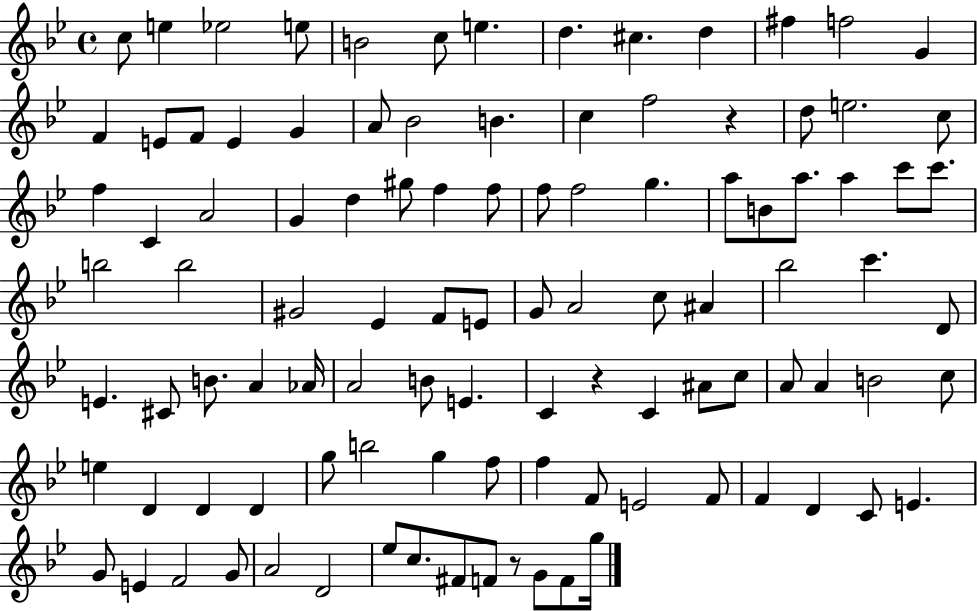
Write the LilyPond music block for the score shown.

{
  \clef treble
  \time 4/4
  \defaultTimeSignature
  \key bes \major
  c''8 e''4 ees''2 e''8 | b'2 c''8 e''4. | d''4. cis''4. d''4 | fis''4 f''2 g'4 | \break f'4 e'8 f'8 e'4 g'4 | a'8 bes'2 b'4. | c''4 f''2 r4 | d''8 e''2. c''8 | \break f''4 c'4 a'2 | g'4 d''4 gis''8 f''4 f''8 | f''8 f''2 g''4. | a''8 b'8 a''8. a''4 c'''8 c'''8. | \break b''2 b''2 | gis'2 ees'4 f'8 e'8 | g'8 a'2 c''8 ais'4 | bes''2 c'''4. d'8 | \break e'4. cis'8 b'8. a'4 aes'16 | a'2 b'8 e'4. | c'4 r4 c'4 ais'8 c''8 | a'8 a'4 b'2 c''8 | \break e''4 d'4 d'4 d'4 | g''8 b''2 g''4 f''8 | f''4 f'8 e'2 f'8 | f'4 d'4 c'8 e'4. | \break g'8 e'4 f'2 g'8 | a'2 d'2 | ees''8 c''8. fis'8 f'8 r8 g'8 f'8 g''16 | \bar "|."
}